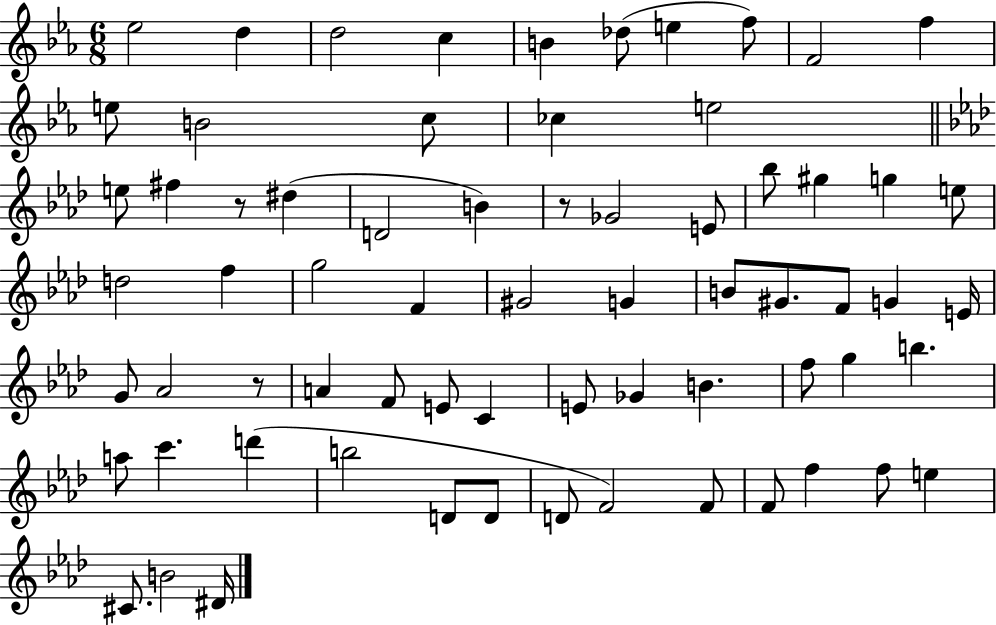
Eb5/h D5/q D5/h C5/q B4/q Db5/e E5/q F5/e F4/h F5/q E5/e B4/h C5/e Cb5/q E5/h E5/e F#5/q R/e D#5/q D4/h B4/q R/e Gb4/h E4/e Bb5/e G#5/q G5/q E5/e D5/h F5/q G5/h F4/q G#4/h G4/q B4/e G#4/e. F4/e G4/q E4/s G4/e Ab4/h R/e A4/q F4/e E4/e C4/q E4/e Gb4/q B4/q. F5/e G5/q B5/q. A5/e C6/q. D6/q B5/h D4/e D4/e D4/e F4/h F4/e F4/e F5/q F5/e E5/q C#4/e. B4/h D#4/s